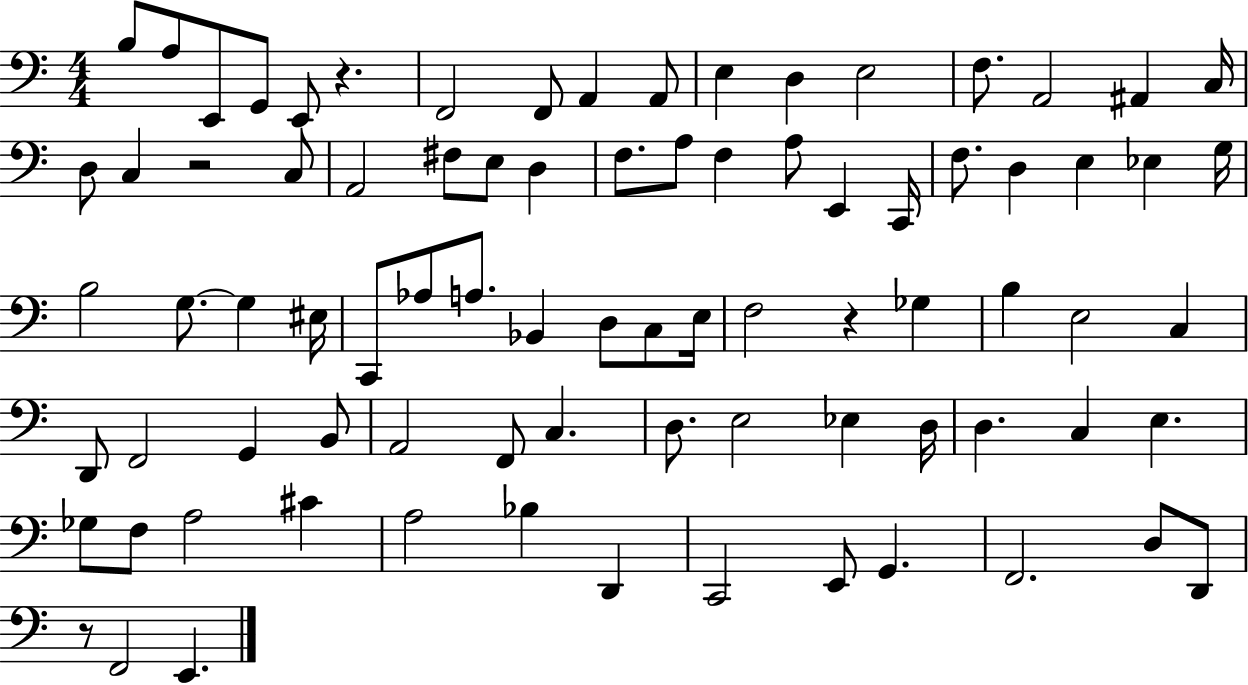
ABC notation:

X:1
T:
M:4/4
L:1/8
K:C clef=bass
B, A, E,, G,, E,, z3 | F,,4 F,, A,,2 A,, | E,2 D,2 E,4 | F,3/2 A,,4 ^A,,2 C,/2 |
D, C,2 z4 C, | A,,4 ^F, E, D,2 | F,3/2 A, F,2 A, E,,2 C,,/2 | F,3/2 D,2 E,2 _E,2 G,/2 |
B,4 G,3/2- G,2 ^E,/2 | C,, _A, =A,3/2 _B,,2 D, C, E,/2 | F,4 z2 _G,2 | B,2 E,4 C,2 |
D,, F,,4 G,,2 B,, | A,,4 F,, C,3 | D,3/2 E,4 _E,2 D,/2 | D,3 C,2 E,3 |
_G, F, A,4 ^C2 | A,4 _B,2 D,,2 | C,,4 E,, G,,3 | F,,6 D, D,, |
z F,,4 E,,3 |]